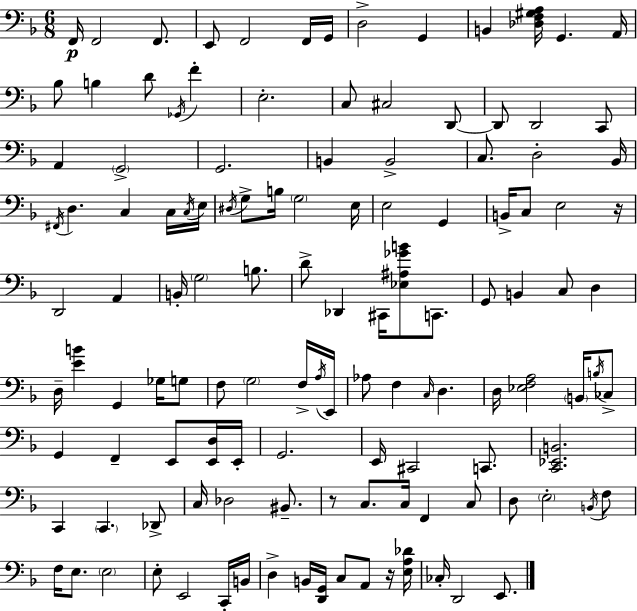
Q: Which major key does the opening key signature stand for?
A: F major